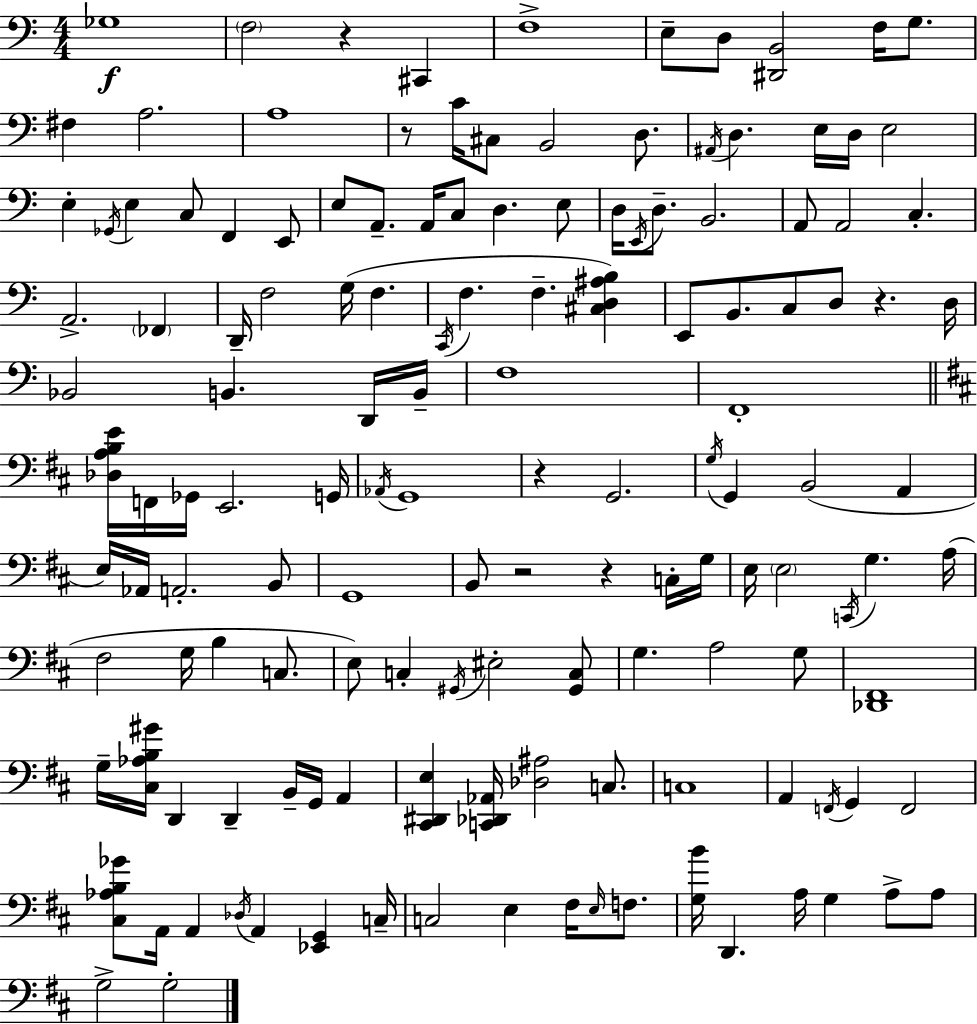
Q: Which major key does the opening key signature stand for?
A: C major